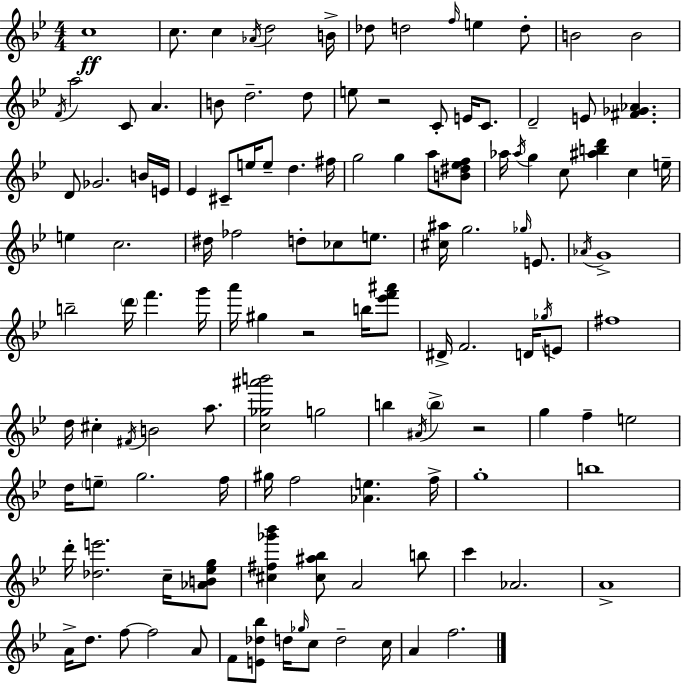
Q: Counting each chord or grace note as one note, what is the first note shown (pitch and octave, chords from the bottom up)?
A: C5